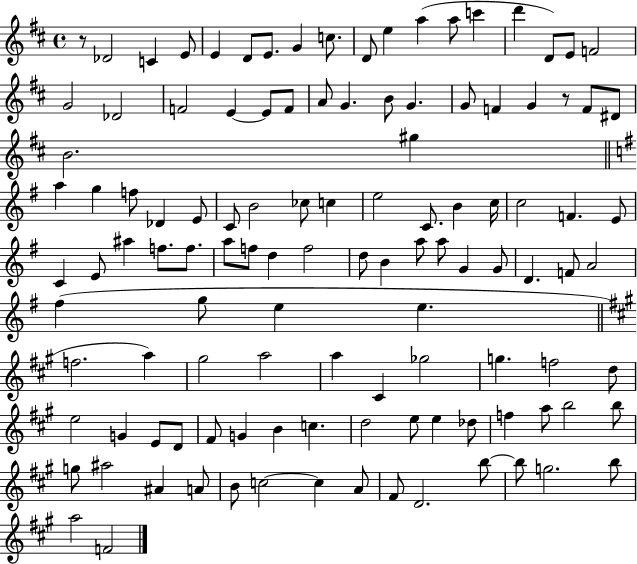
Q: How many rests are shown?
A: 2